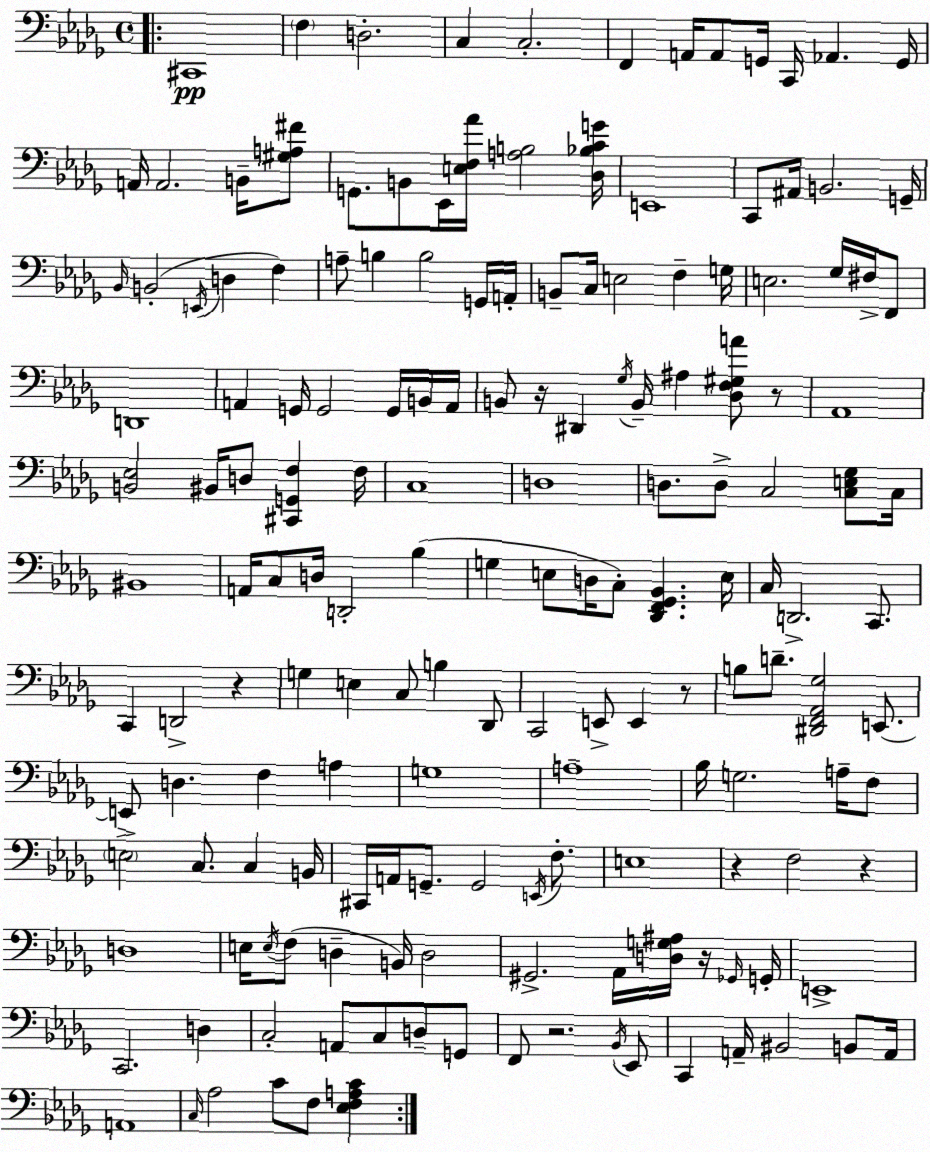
X:1
T:
M:C
L:1/8
K:Bbm clef=bass
|: !pp!^C,,8 | F,2 .=D,6 | C,2 .C,6 | F,,2 =A,,/2 =A,, =G,,/2 C,,/2 _A,,3 =G,,/2 |
=A,,/2 =A,,6 !tenuto!=B,,/2 [^G,=A,^F] | =G,,3/2 =B,, E,,/2 [=E,F,A]/2 [=A,=B,]4 [D,_B,C=G]/2 | =E,,8 | C,, ^A,,/2 =B,,6 !tenuto!=G,,/2 |
{B,,/2} (.=B,,4 {/=E,,/2} =D,2 F,2) | !tenuto!=A, =B,2 =B,4 =G,,/2 .=A,,/2 | !tenuto!=B,, C,/2 =E,4 !tenuto!F,2 =G,/2 | =E,6 G,/2 !accent!^F,/2 =F,, |
=D,,8 | =A,,2 =G,,/2 =G,,4 =G,,/2 =B,,/2 =A,,/2 | =B,, z/2 ^D,,2 {/G,/2} !tenuto!=B,,/2 ^A,2 [_D,F,^G,=A] z | A,,8 |
[=B,,E,]4 ^B,,/2 =D, [^C,,=G,,F,]2 F,/2 | C,8 | =D,8 | =D,3/2 !accent!=D, C,4 [C,=E,G,] C,/2 |
^B,,8 | =A,,/2 C, =D,/2 .=D,,4 (B,2 | =G,2 =E, =D,/2 .C,) [_D,,F,,_G,,B,,]3 =E,/2 | C,/2 !accent!=D,,6 C,,3/2 |
C,,2 !accent!=D,,4 z2 | =G,2 =E,2 C, =B,2 D,, | C,,4 !accent!=E,, =E,,2 z | =B, !tenuto!=D3/2 [^D,,F,,A,,G,]4 =E,,3/2- |
=E,, =D,3 F,2 =A,2 | =G,8 | !tenuto!=A,8 | B,/2 =G,6 !tenuto!=A,/2 F, |
!accent!=E,4 C,3/2 C,2 =B,,/2 | ^C,,/2 =A,,/2 !tenuto!=G,,3/2 =G,,4 {/=E,,/2} .F,3/2 | =E,8 | z2 F,4 z2 |
=D,8 | =E,/2 {/=E,/2} (F, !tenuto!=D,2 =B,,/2) =D,4 | !accent!^G,,6 A,,/2 [=D,=G,^A,]/2 z/2 {_G,,/2} .=G,,/2 | !accent!=E,,8 |
C,,6 =D,2 | .C,4 =A,, C, !tenuto!=D, =G,, | F,, z6 {/B,,/2} E,, | C,,2 !tenuto!=A,,/2 ^B,,4 =B,, =A,,/2 |
=A,,8 | {C,/2} A,4 C F, [E,F,=A,C]2 :|